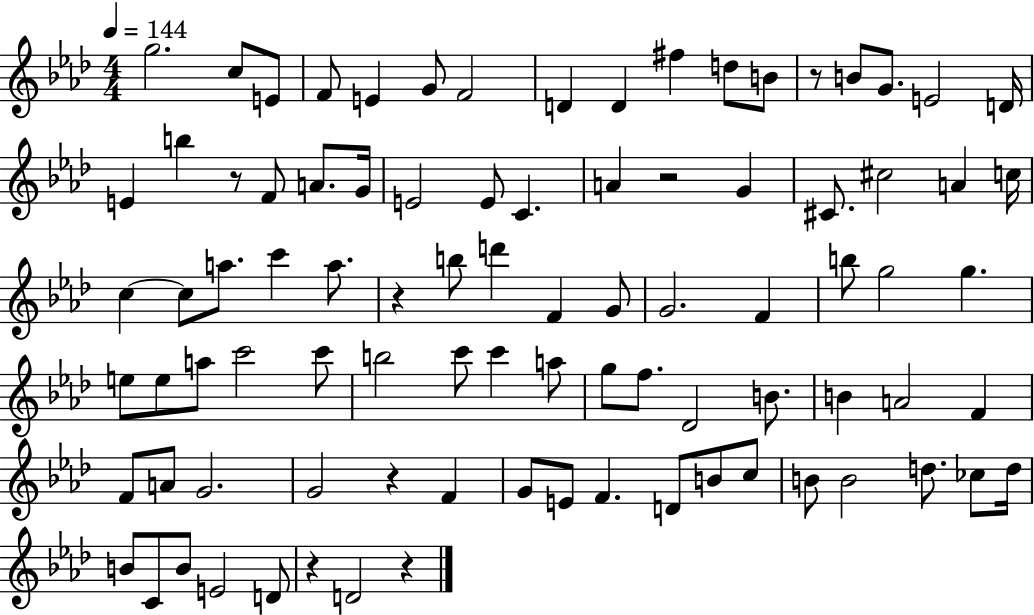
{
  \clef treble
  \numericTimeSignature
  \time 4/4
  \key aes \major
  \tempo 4 = 144
  g''2. c''8 e'8 | f'8 e'4 g'8 f'2 | d'4 d'4 fis''4 d''8 b'8 | r8 b'8 g'8. e'2 d'16 | \break e'4 b''4 r8 f'8 a'8. g'16 | e'2 e'8 c'4. | a'4 r2 g'4 | cis'8. cis''2 a'4 c''16 | \break c''4~ c''8 a''8. c'''4 a''8. | r4 b''8 d'''4 f'4 g'8 | g'2. f'4 | b''8 g''2 g''4. | \break e''8 e''8 a''8 c'''2 c'''8 | b''2 c'''8 c'''4 a''8 | g''8 f''8. des'2 b'8. | b'4 a'2 f'4 | \break f'8 a'8 g'2. | g'2 r4 f'4 | g'8 e'8 f'4. d'8 b'8 c''8 | b'8 b'2 d''8. ces''8 d''16 | \break b'8 c'8 b'8 e'2 d'8 | r4 d'2 r4 | \bar "|."
}